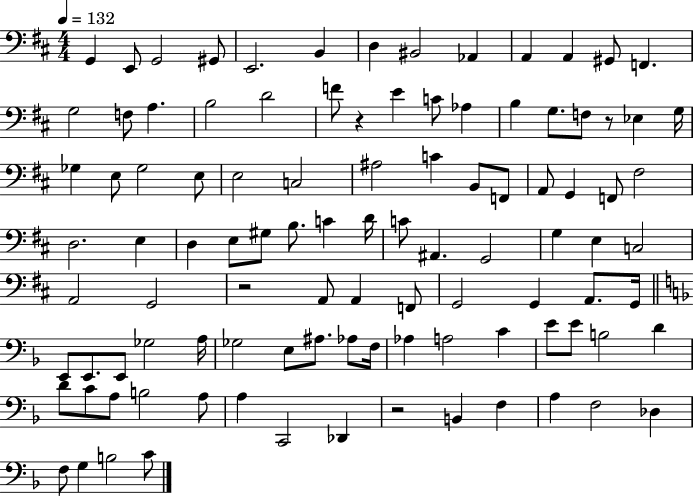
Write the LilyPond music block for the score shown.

{
  \clef bass
  \numericTimeSignature
  \time 4/4
  \key d \major
  \tempo 4 = 132
  g,4 e,8 g,2 gis,8 | e,2. b,4 | d4 bis,2 aes,4 | a,4 a,4 gis,8 f,4. | \break g2 f8 a4. | b2 d'2 | f'8 r4 e'4 c'8 aes4 | b4 g8. f8 r8 ees4 g16 | \break ges4 e8 ges2 e8 | e2 c2 | ais2 c'4 b,8 f,8 | a,8 g,4 f,8 fis2 | \break d2. e4 | d4 e8 gis8 b8. c'4 d'16 | c'8 ais,4. g,2 | g4 e4 c2 | \break a,2 g,2 | r2 a,8 a,4 f,8 | g,2 g,4 a,8. g,16 | \bar "||" \break \key f \major e,8 e,8. e,8 ges2 a16 | ges2 e8 ais8. aes8 f16 | aes4 a2 c'4 | e'8 e'8 b2 d'4 | \break d'8 c'8 a8 b2 a8 | a4 c,2 des,4 | r2 b,4 f4 | a4 f2 des4 | \break f8 g4 b2 c'8 | \bar "|."
}